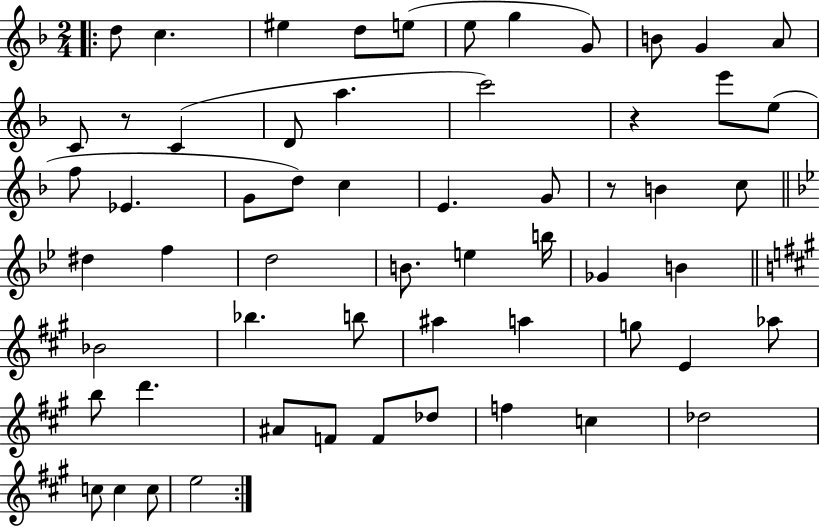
D5/e C5/q. E#5/q D5/e E5/e E5/e G5/q G4/e B4/e G4/q A4/e C4/e R/e C4/q D4/e A5/q. C6/h R/q E6/e E5/e F5/e Eb4/q. G4/e D5/e C5/q E4/q. G4/e R/e B4/q C5/e D#5/q F5/q D5/h B4/e. E5/q B5/s Gb4/q B4/q Bb4/h Bb5/q. B5/e A#5/q A5/q G5/e E4/q Ab5/e B5/e D6/q. A#4/e F4/e F4/e Db5/e F5/q C5/q Db5/h C5/e C5/q C5/e E5/h